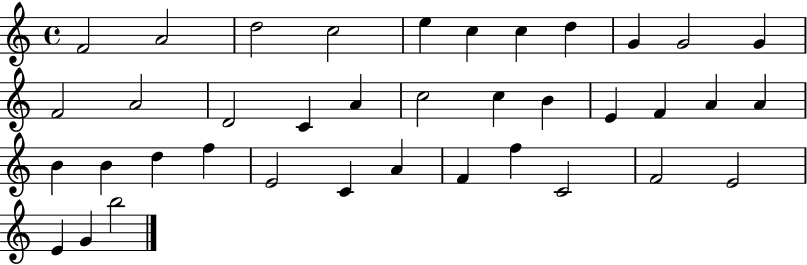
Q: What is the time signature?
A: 4/4